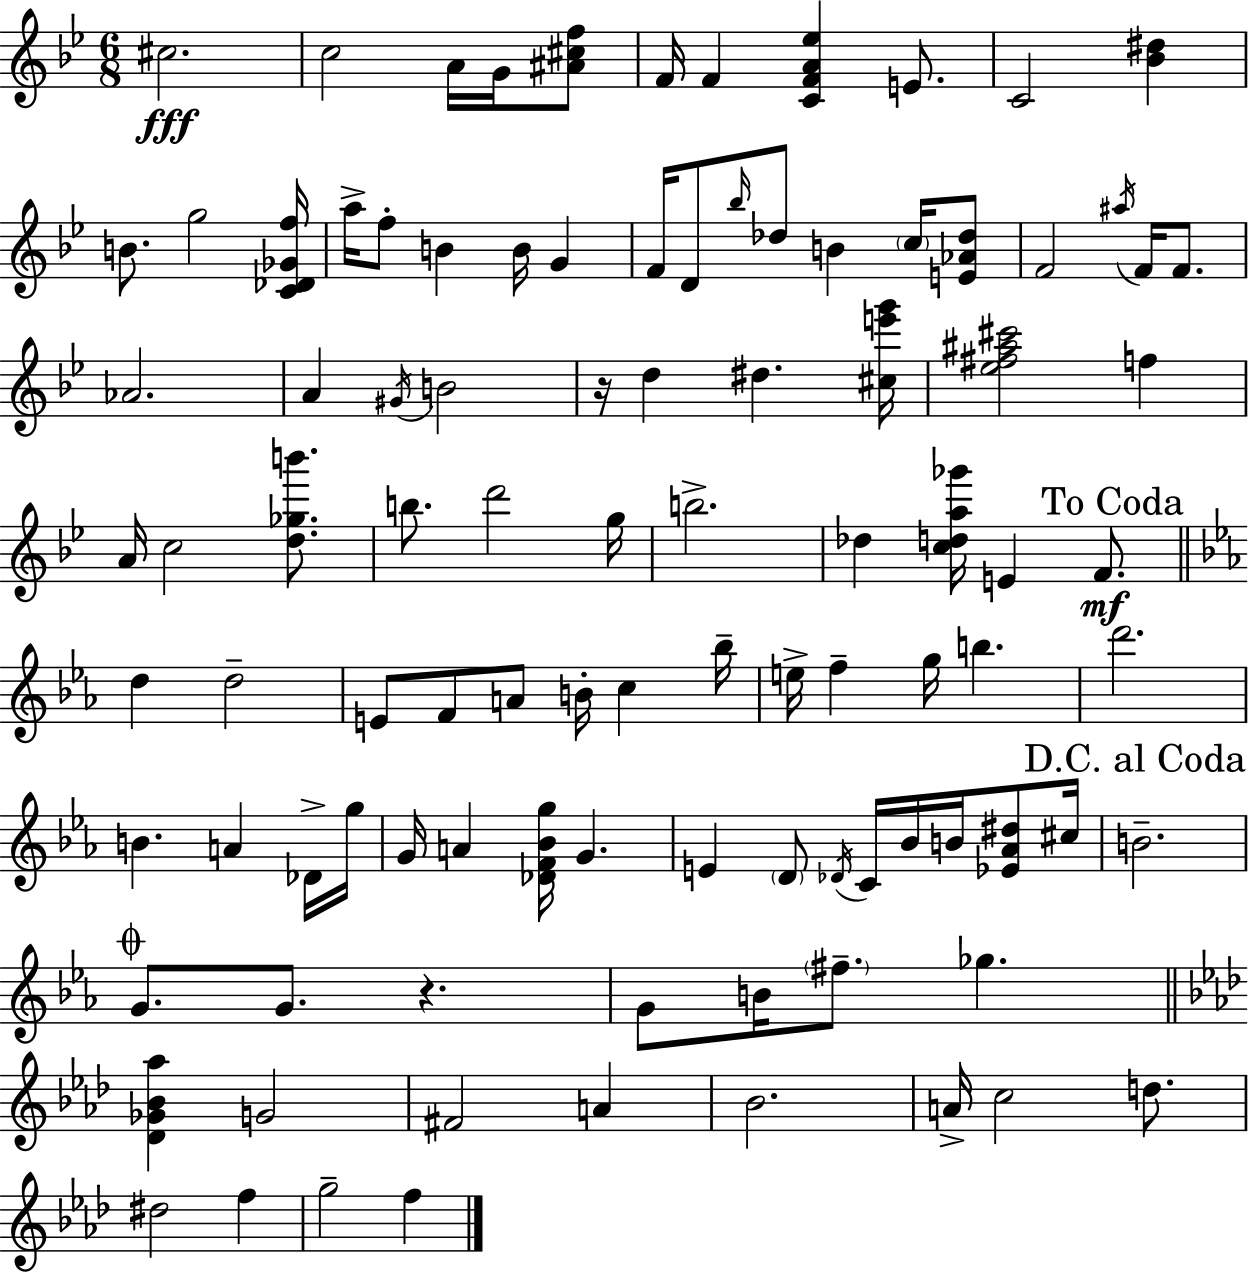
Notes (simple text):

C#5/h. C5/h A4/s G4/s [A#4,C#5,F5]/e F4/s F4/q [C4,F4,A4,Eb5]/q E4/e. C4/h [Bb4,D#5]/q B4/e. G5/h [C4,Db4,Gb4,F5]/s A5/s F5/e B4/q B4/s G4/q F4/s D4/e {Bb5/s} Db5/e B4/q C5/s [E4,Ab4,Db5]/e F4/h {A#5/s} F4/s F4/e. Ab4/h. A4/q {G#4/s} B4/h R/s D5/q D#5/q. [C#5,E6,G6]/s [Eb5,F#5,A#5,C#6]/h F5/q A4/s C5/h [D5,Gb5,B6]/e. B5/e. D6/h G5/s B5/h. Db5/q [C5,D5,A5,Gb6]/s E4/q F4/e. D5/q D5/h E4/e F4/e A4/e B4/s C5/q Bb5/s E5/s F5/q G5/s B5/q. D6/h. B4/q. A4/q Db4/s G5/s G4/s A4/q [Db4,F4,Bb4,G5]/s G4/q. E4/q D4/e {Db4/s} C4/s Bb4/s B4/s [Eb4,Ab4,D#5]/e C#5/s B4/h. G4/e. G4/e. R/q. G4/e B4/s F#5/e. Gb5/q. [Db4,Gb4,Bb4,Ab5]/q G4/h F#4/h A4/q Bb4/h. A4/s C5/h D5/e. D#5/h F5/q G5/h F5/q